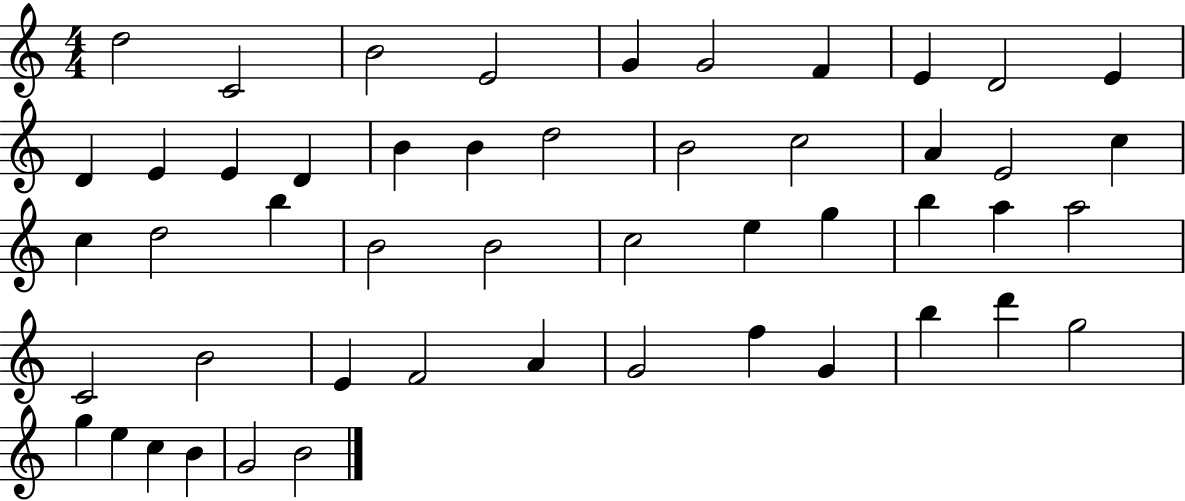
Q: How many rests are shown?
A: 0